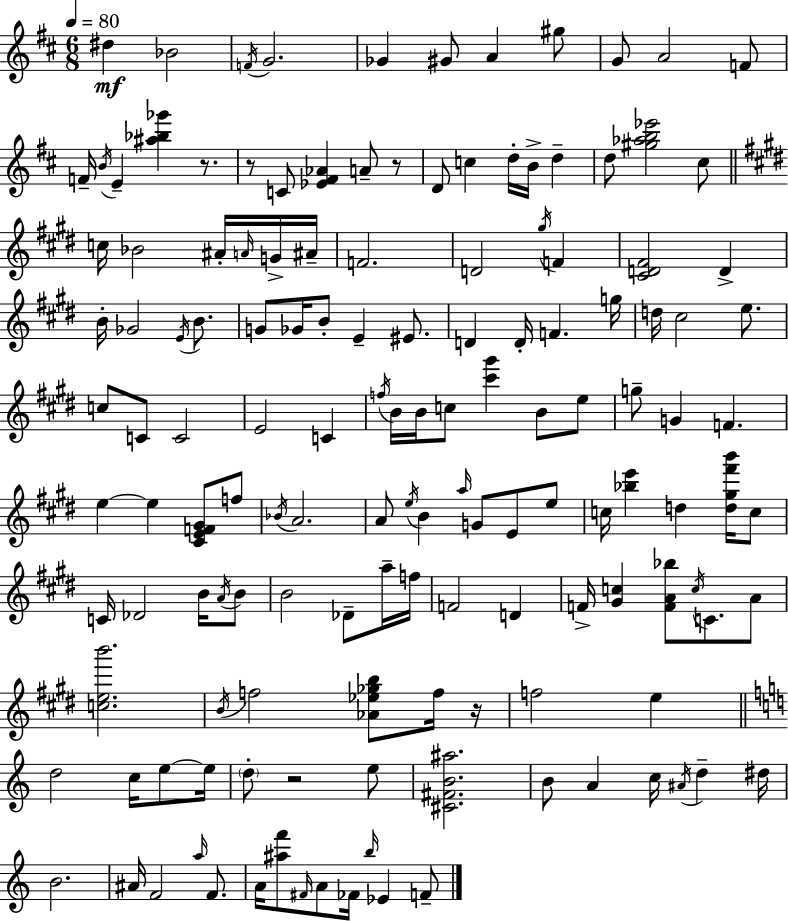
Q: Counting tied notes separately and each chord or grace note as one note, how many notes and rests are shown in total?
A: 142